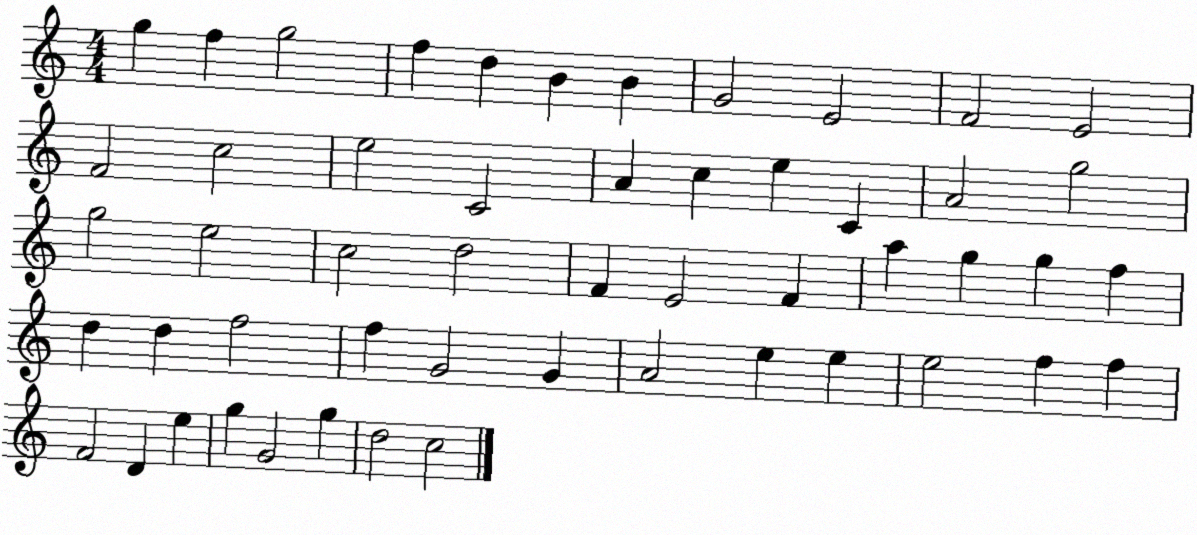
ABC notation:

X:1
T:
M:4/4
L:1/8
K:C
g2 f2 g4 | f2 d2 B2 B2 | G4 E4 | F4 E4 |
F4 c4 | e4 C4 | A2 c2 e2 C2 | A4 g4 |
g4 e4 | c4 d4 | F2 E4 F2 | a2 g2 g2 f2 |
d2 d2 f4 | f2 G4 G2 | A4 e2 e2 | e4 f2 f2 |
F4 D2 e2 | g2 G4 g2 | d4 c4 |]